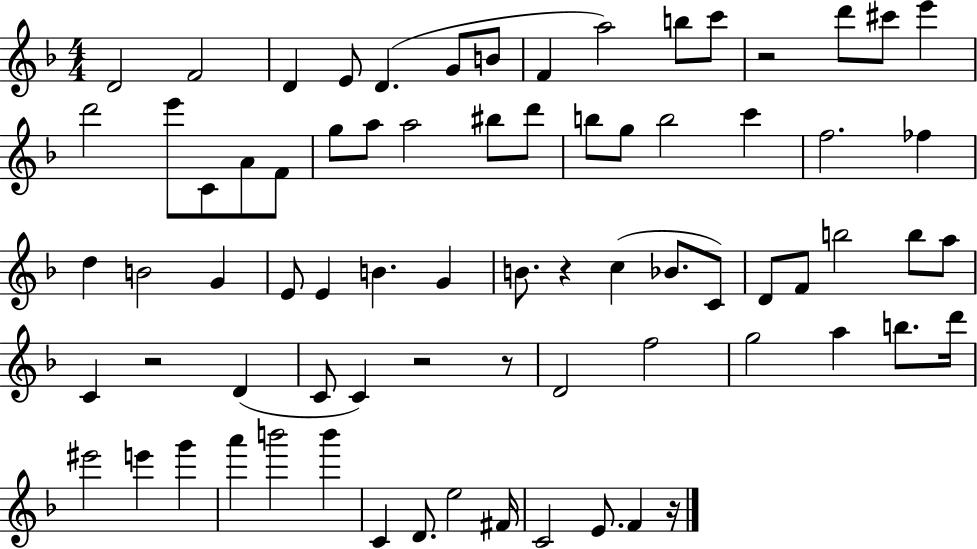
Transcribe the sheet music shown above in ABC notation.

X:1
T:
M:4/4
L:1/8
K:F
D4 F4 | D2 E (D3 G =B | F2 a4) =b c' | z4 d' ^c' e'2 |
d'4 e' C A F | g a a4 ^b d' | =b g =b4 c'2 | f6 _f2 |
d2 =B4 G2 | E E2 =B3 G2 | =B3/2 z2 (c2 _B3/2 C) | D F =b4 =b a |
C2 z4 (D2 | C C2) z4 z | D4 f4 | g4 a2 =b3/2 d'/2 |
^e'4 =e'2 g'2 | a'2 =b'4 =b'2 | C2 D3/2 e4 ^F/2 | C4 E3/2 F2 z/2 |]